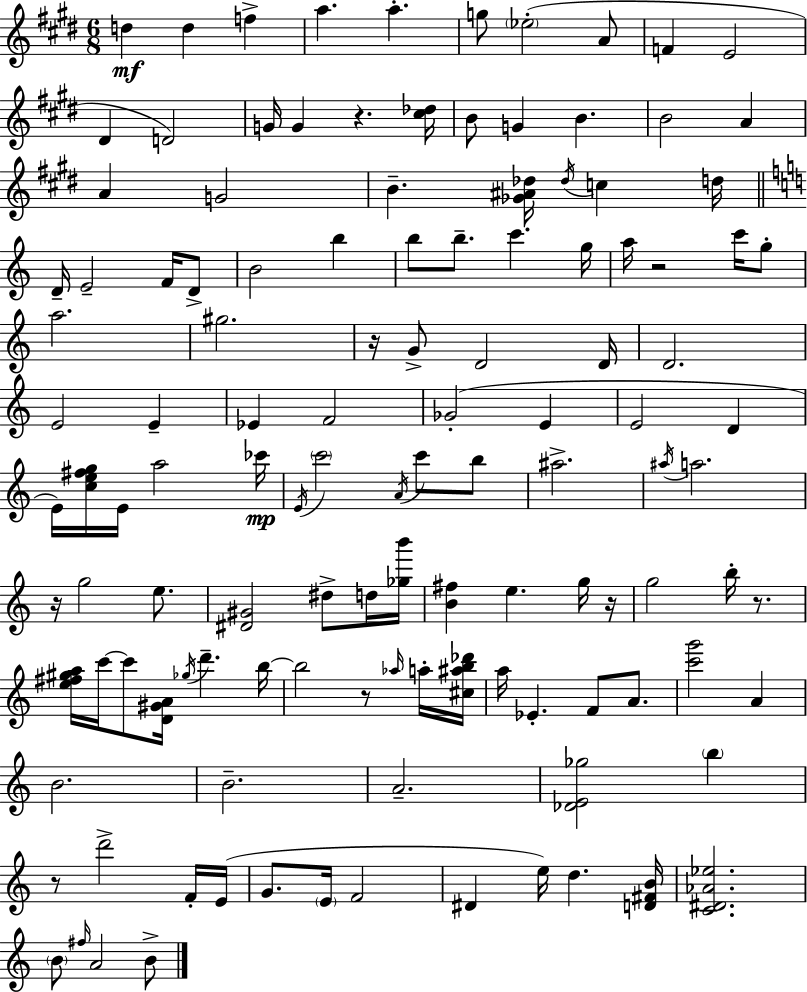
D5/q D5/q F5/q A5/q. A5/q. G5/e Eb5/h A4/e F4/q E4/h D#4/q D4/h G4/s G4/q R/q. [C#5,Db5]/s B4/e G4/q B4/q. B4/h A4/q A4/q G4/h B4/q. [Gb4,A#4,Db5]/s {Db5/s} C5/q D5/s D4/s E4/h F4/s D4/e B4/h B5/q B5/e B5/e. C6/q. G5/s A5/s R/h C6/s G5/e A5/h. G#5/h. R/s G4/e D4/h D4/s D4/h. E4/h E4/q Eb4/q F4/h Gb4/h E4/q E4/h D4/q E4/s [C5,E5,F#5,G5]/s E4/s A5/h Cb6/s {E4/s} C6/h {A4/s} C6/e B5/e A#5/h. {A#5/s} A5/h. R/s G5/h E5/e. [D#4,G#4]/h D#5/e D5/s [Gb5,B6]/s [B4,F#5]/q E5/q. G5/s R/s G5/h B5/s R/e. [E5,F#5,G#5,A5]/s C6/s C6/e [D4,G#4,A4]/s {Gb5/s} D6/q. B5/s B5/h R/e {Ab5/s} A5/s [C#5,A#5,B5,Db6]/s A5/s Eb4/q. F4/e A4/e. [C6,G6]/h A4/q B4/h. B4/h. A4/h. [Db4,E4,Gb5]/h B5/q R/e D6/h F4/s E4/s G4/e. E4/s F4/h D#4/q E5/s D5/q. [D4,F#4,B4]/s [C4,D#4,Ab4,Eb5]/h. B4/e {F#5/s} A4/h B4/e